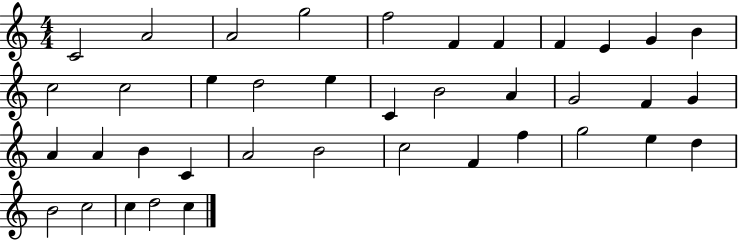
{
  \clef treble
  \numericTimeSignature
  \time 4/4
  \key c \major
  c'2 a'2 | a'2 g''2 | f''2 f'4 f'4 | f'4 e'4 g'4 b'4 | \break c''2 c''2 | e''4 d''2 e''4 | c'4 b'2 a'4 | g'2 f'4 g'4 | \break a'4 a'4 b'4 c'4 | a'2 b'2 | c''2 f'4 f''4 | g''2 e''4 d''4 | \break b'2 c''2 | c''4 d''2 c''4 | \bar "|."
}